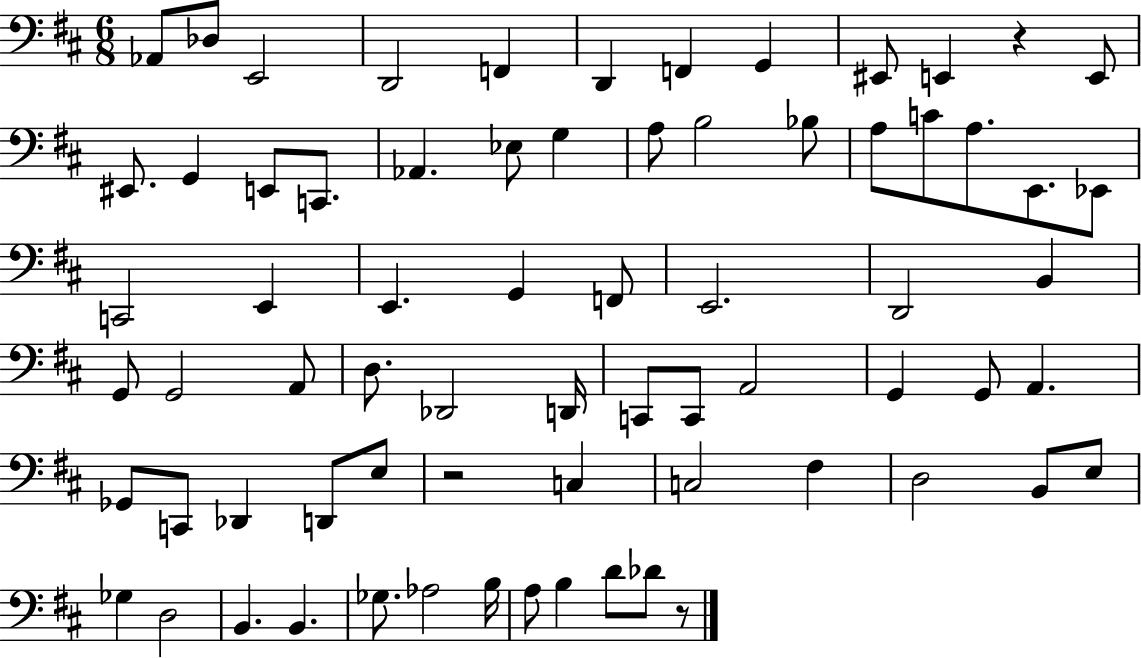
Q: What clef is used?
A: bass